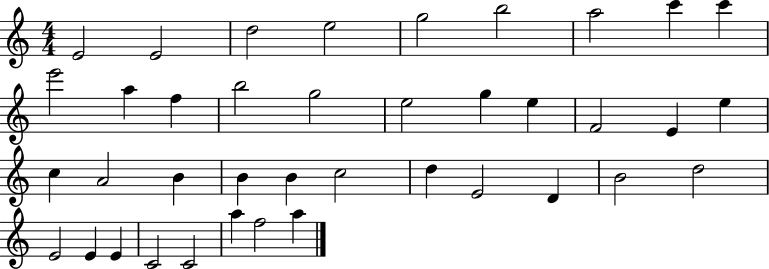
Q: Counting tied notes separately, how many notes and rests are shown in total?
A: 39